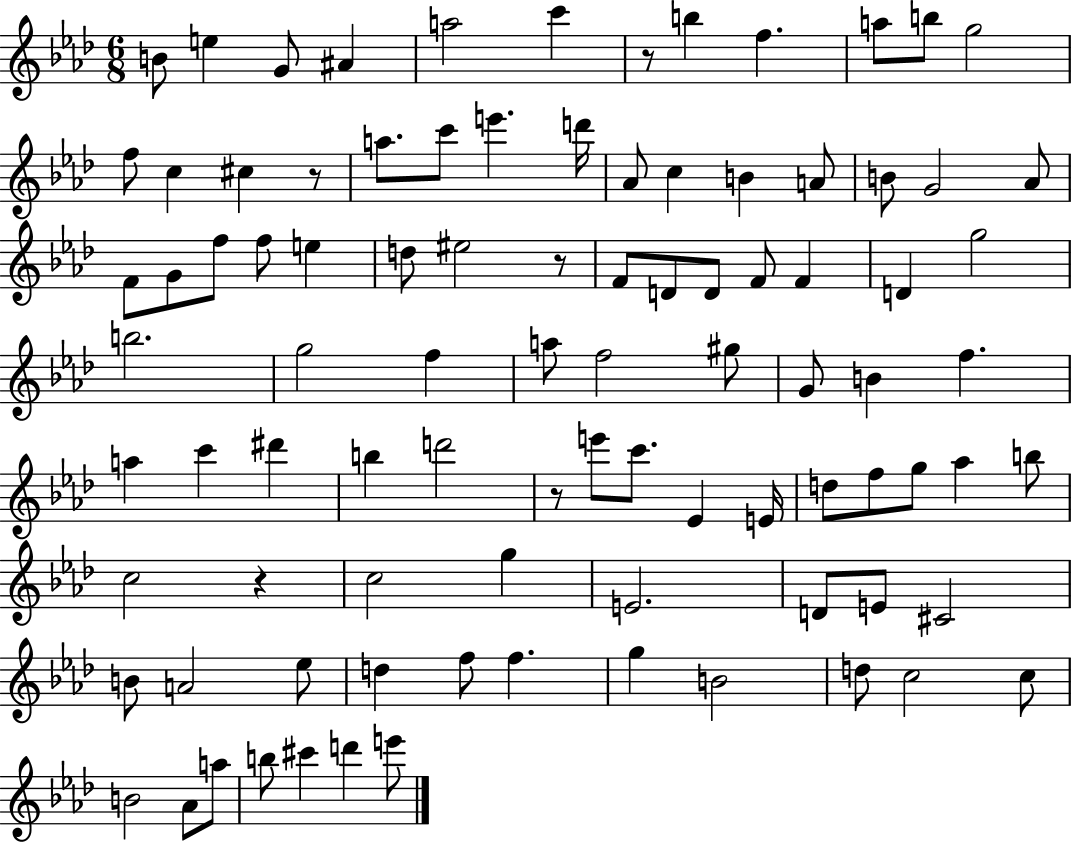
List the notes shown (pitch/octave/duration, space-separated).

B4/e E5/q G4/e A#4/q A5/h C6/q R/e B5/q F5/q. A5/e B5/e G5/h F5/e C5/q C#5/q R/e A5/e. C6/e E6/q. D6/s Ab4/e C5/q B4/q A4/e B4/e G4/h Ab4/e F4/e G4/e F5/e F5/e E5/q D5/e E#5/h R/e F4/e D4/e D4/e F4/e F4/q D4/q G5/h B5/h. G5/h F5/q A5/e F5/h G#5/e G4/e B4/q F5/q. A5/q C6/q D#6/q B5/q D6/h R/e E6/e C6/e. Eb4/q E4/s D5/e F5/e G5/e Ab5/q B5/e C5/h R/q C5/h G5/q E4/h. D4/e E4/e C#4/h B4/e A4/h Eb5/e D5/q F5/e F5/q. G5/q B4/h D5/e C5/h C5/e B4/h Ab4/e A5/e B5/e C#6/q D6/q E6/e